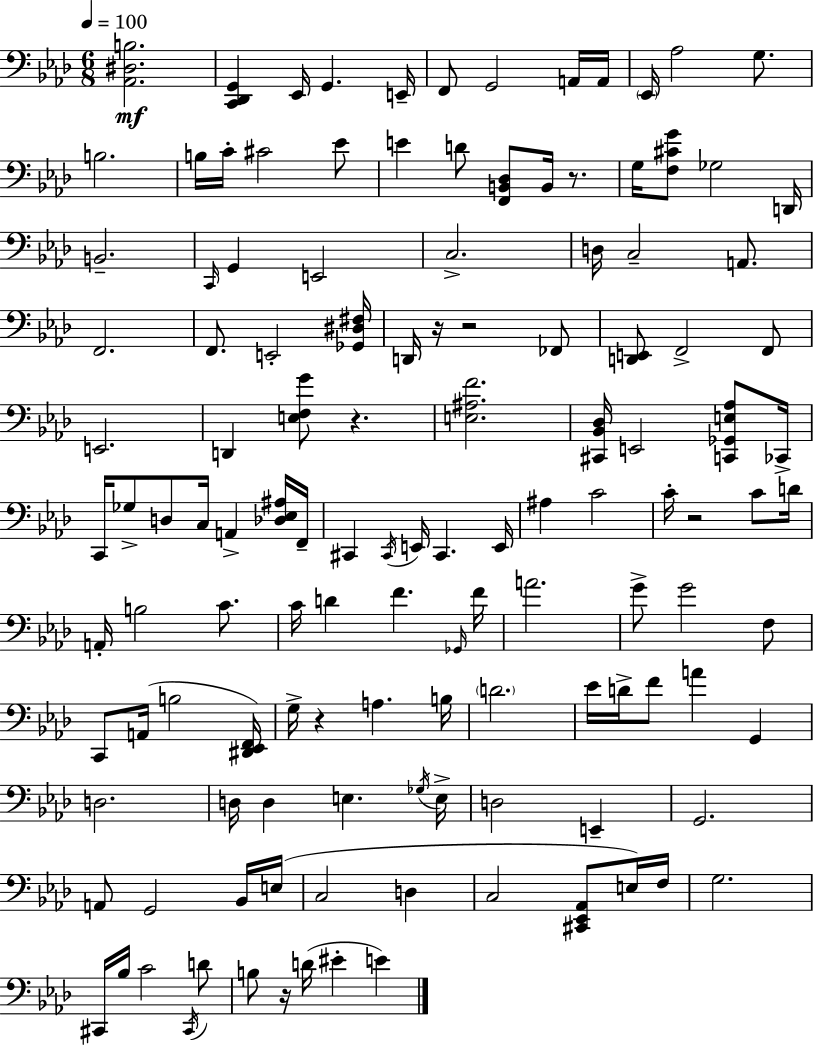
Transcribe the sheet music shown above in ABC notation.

X:1
T:
M:6/8
L:1/8
Q:1/4=100
K:Fm clef=bass
!mf![A,,^D,=B,]6 | [C,,D,,G,,]2 E,,/2 G,,3 !tenuto!=E,,/2 | F,, G,,4 =A,,/2 =A,,/2 | E,,/2 A,4 G,3/2 |
=B,6 | =B,/2 .C/2 ^C4 E | =E2 =D [F,,=B,,_D,] =B,,/2 z3/2 | G,/2 [F,^CG] _G,4 =D,,/2 |
!tenuto!=B,,6 | {C,,/2} G,,2 =E,,4 | !accent!C,6 | =D,/2 !tenuto!C,4 =A,,3/2 |
F,,6 | F,,3/2 .=E,,4 [_G,,^D,^F,]/2 | =D,,/2 z/2 z4 _F,, | [=D,,=E,,] !accent!F,,4 F,, |
=E,,6 | =D,,2 [=E,F,G] z3 | [=E,^A,F]6 | [^C,,B,,D,]/2 =E,,4 [=C,,_G,,=E,A,] !accent!_C,,/2 |
C,,/2 !accent!_G, =D, C,/2 !accent!=A,,2 [_D,E,^A,]/2 !tenuto!F,,/2 | ^C,,2 {/^C,,/2} =E,,/2 ^C,,3 =E,,/2 | ^A,2 C4 | .C/2 z4 C =D/2 |
.=A,,/2 =B,4 C3/2 | C/2 =D2 F3 {_G,,/2} F/2 | =A6 | !accent!G G4 F, |
C,, (=A,,/2 =B,4 [^D,,E,,F,,]/2) | !accent!G,/2 z2 =A,3 =B,/2 | =D6 | E/2 !accent!=D/2 F =A2 G,,2 |
=D,6 | =D,/2 =D,2 =E,3 {/_G,/2} !accent!=E,/2 | =D,4 !tenuto!=E,,2 | G,,6 |
=A,, G,,4 B,,/2 (=E,/2 | C,4 =D,2 | C,4 [^C,,E,,A,,] =E,/2) F,/2 | G,6 |
^C,,/2 B,/2 =C4 {/^C,,/2} =D | =B, z/2 (=D/2 .^E2 =E2) |]